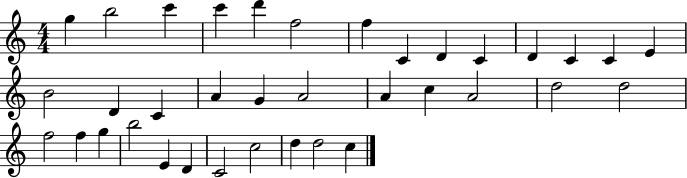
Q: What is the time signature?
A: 4/4